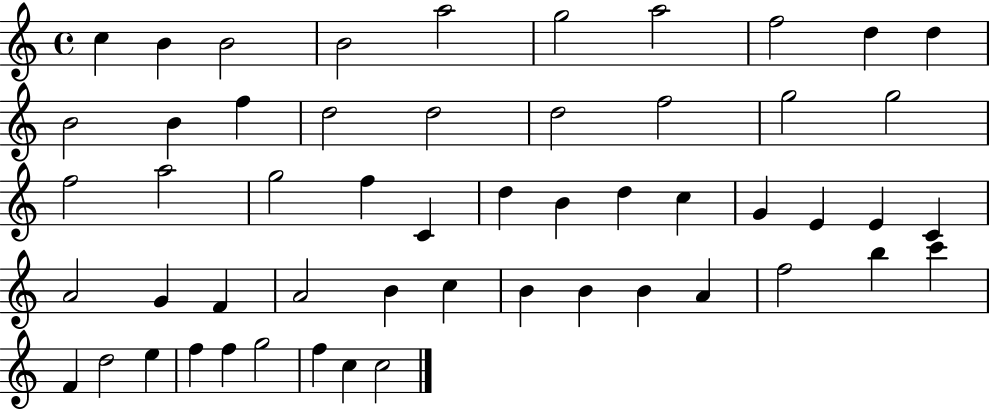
{
  \clef treble
  \time 4/4
  \defaultTimeSignature
  \key c \major
  c''4 b'4 b'2 | b'2 a''2 | g''2 a''2 | f''2 d''4 d''4 | \break b'2 b'4 f''4 | d''2 d''2 | d''2 f''2 | g''2 g''2 | \break f''2 a''2 | g''2 f''4 c'4 | d''4 b'4 d''4 c''4 | g'4 e'4 e'4 c'4 | \break a'2 g'4 f'4 | a'2 b'4 c''4 | b'4 b'4 b'4 a'4 | f''2 b''4 c'''4 | \break f'4 d''2 e''4 | f''4 f''4 g''2 | f''4 c''4 c''2 | \bar "|."
}